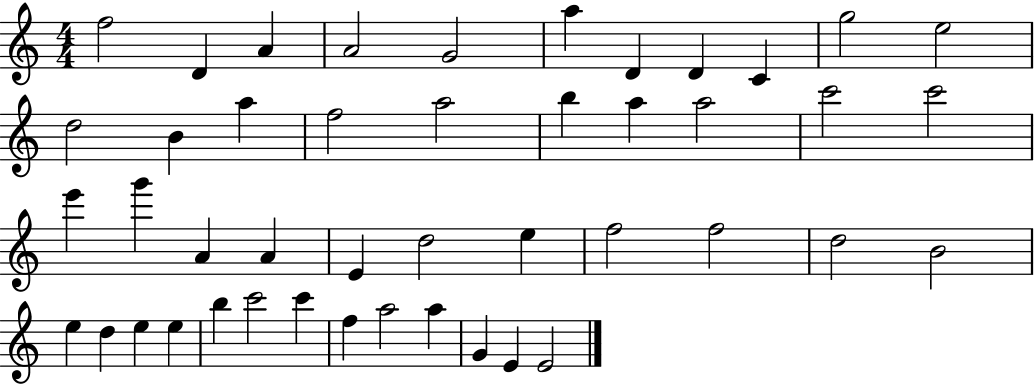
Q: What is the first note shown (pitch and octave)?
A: F5